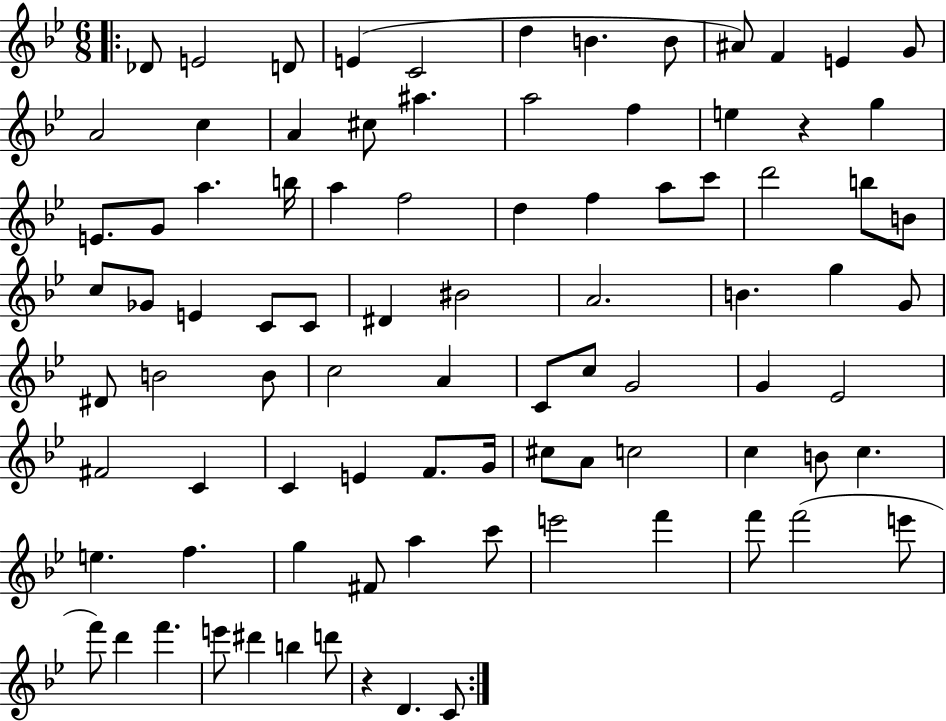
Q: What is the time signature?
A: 6/8